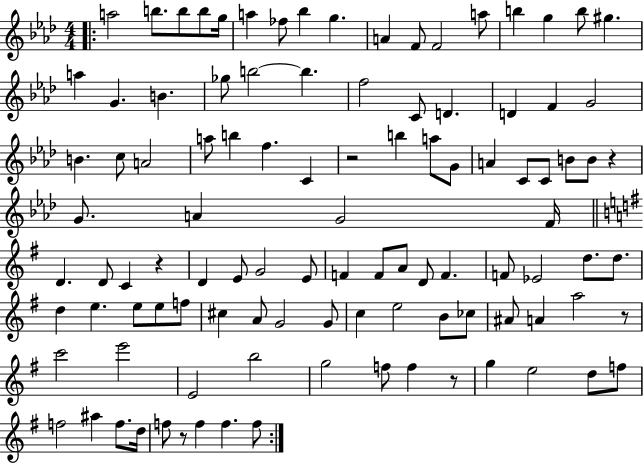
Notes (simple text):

A5/h B5/e. B5/e B5/e G5/s A5/q Fb5/e Bb5/q G5/q. A4/q F4/e F4/h A5/e B5/q G5/q B5/e G#5/q. A5/q G4/q. B4/q. Gb5/e B5/h B5/q. F5/h C4/e D4/q. D4/q F4/q G4/h B4/q. C5/e A4/h A5/e B5/q F5/q. C4/q R/h B5/q A5/e G4/e A4/q C4/e C4/e B4/e B4/e R/q G4/e. A4/q G4/h F4/s D4/q. D4/e C4/q R/q D4/q E4/e G4/h E4/e F4/q F4/e A4/e D4/e F4/q. F4/e Eb4/h D5/e. D5/e. D5/q E5/q. E5/e E5/e F5/e C#5/q A4/e G4/h G4/e C5/q E5/h B4/e Cb5/e A#4/e A4/q A5/h R/e C6/h E6/h E4/h B5/h G5/h F5/e F5/q R/e G5/q E5/h D5/e F5/e F5/h A#5/q F5/e. D5/s F5/e R/e F5/q F5/q. F5/e